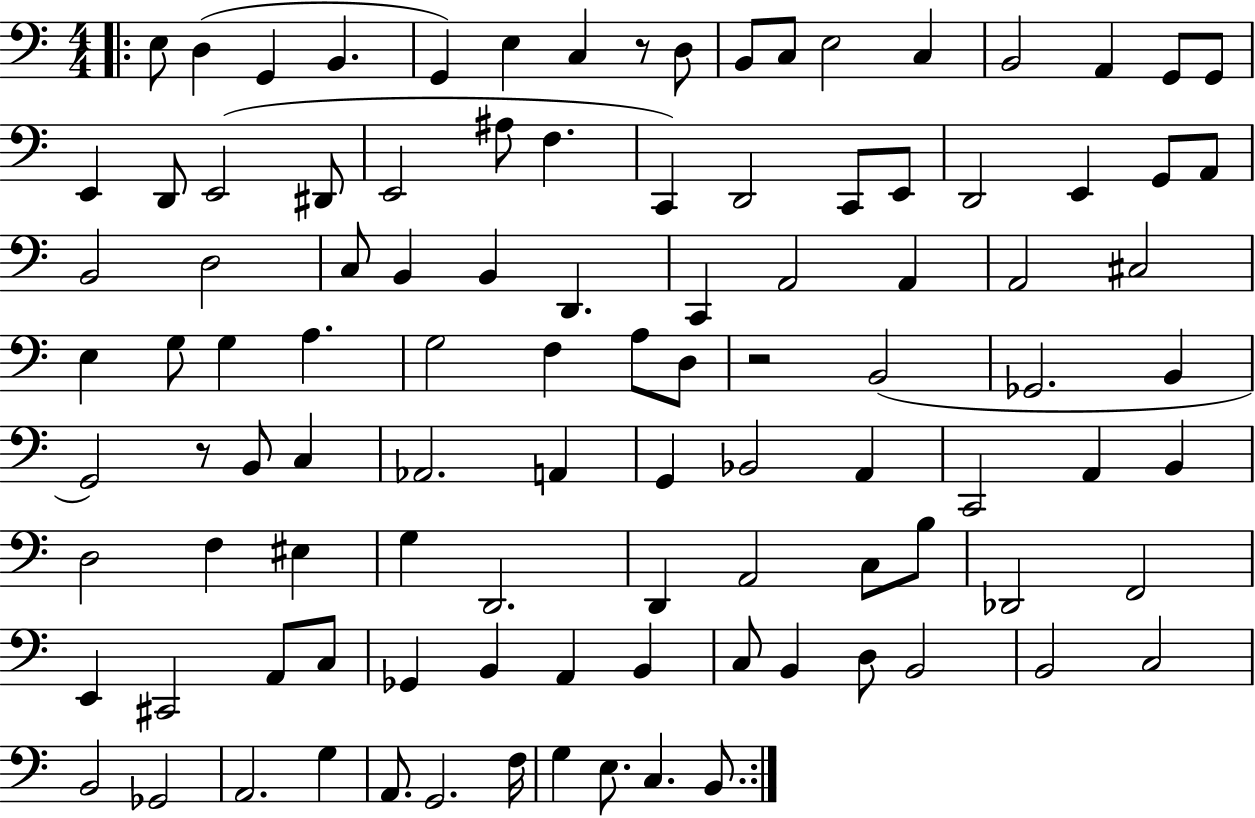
{
  \clef bass
  \numericTimeSignature
  \time 4/4
  \key c \major
  \repeat volta 2 { \bar ".|:" e8 d4( g,4 b,4. | g,4) e4 c4 r8 d8 | b,8 c8 e2 c4 | b,2 a,4 g,8 g,8 | \break e,4 d,8 e,2( dis,8 | e,2 ais8 f4. | c,4) d,2 c,8 e,8 | d,2 e,4 g,8 a,8 | \break b,2 d2 | c8 b,4 b,4 d,4. | c,4 a,2 a,4 | a,2 cis2 | \break e4 g8 g4 a4. | g2 f4 a8 d8 | r2 b,2( | ges,2. b,4 | \break g,2) r8 b,8 c4 | aes,2. a,4 | g,4 bes,2 a,4 | c,2 a,4 b,4 | \break d2 f4 eis4 | g4 d,2. | d,4 a,2 c8 b8 | des,2 f,2 | \break e,4 cis,2 a,8 c8 | ges,4 b,4 a,4 b,4 | c8 b,4 d8 b,2 | b,2 c2 | \break b,2 ges,2 | a,2. g4 | a,8. g,2. f16 | g4 e8. c4. b,8. | \break }
}